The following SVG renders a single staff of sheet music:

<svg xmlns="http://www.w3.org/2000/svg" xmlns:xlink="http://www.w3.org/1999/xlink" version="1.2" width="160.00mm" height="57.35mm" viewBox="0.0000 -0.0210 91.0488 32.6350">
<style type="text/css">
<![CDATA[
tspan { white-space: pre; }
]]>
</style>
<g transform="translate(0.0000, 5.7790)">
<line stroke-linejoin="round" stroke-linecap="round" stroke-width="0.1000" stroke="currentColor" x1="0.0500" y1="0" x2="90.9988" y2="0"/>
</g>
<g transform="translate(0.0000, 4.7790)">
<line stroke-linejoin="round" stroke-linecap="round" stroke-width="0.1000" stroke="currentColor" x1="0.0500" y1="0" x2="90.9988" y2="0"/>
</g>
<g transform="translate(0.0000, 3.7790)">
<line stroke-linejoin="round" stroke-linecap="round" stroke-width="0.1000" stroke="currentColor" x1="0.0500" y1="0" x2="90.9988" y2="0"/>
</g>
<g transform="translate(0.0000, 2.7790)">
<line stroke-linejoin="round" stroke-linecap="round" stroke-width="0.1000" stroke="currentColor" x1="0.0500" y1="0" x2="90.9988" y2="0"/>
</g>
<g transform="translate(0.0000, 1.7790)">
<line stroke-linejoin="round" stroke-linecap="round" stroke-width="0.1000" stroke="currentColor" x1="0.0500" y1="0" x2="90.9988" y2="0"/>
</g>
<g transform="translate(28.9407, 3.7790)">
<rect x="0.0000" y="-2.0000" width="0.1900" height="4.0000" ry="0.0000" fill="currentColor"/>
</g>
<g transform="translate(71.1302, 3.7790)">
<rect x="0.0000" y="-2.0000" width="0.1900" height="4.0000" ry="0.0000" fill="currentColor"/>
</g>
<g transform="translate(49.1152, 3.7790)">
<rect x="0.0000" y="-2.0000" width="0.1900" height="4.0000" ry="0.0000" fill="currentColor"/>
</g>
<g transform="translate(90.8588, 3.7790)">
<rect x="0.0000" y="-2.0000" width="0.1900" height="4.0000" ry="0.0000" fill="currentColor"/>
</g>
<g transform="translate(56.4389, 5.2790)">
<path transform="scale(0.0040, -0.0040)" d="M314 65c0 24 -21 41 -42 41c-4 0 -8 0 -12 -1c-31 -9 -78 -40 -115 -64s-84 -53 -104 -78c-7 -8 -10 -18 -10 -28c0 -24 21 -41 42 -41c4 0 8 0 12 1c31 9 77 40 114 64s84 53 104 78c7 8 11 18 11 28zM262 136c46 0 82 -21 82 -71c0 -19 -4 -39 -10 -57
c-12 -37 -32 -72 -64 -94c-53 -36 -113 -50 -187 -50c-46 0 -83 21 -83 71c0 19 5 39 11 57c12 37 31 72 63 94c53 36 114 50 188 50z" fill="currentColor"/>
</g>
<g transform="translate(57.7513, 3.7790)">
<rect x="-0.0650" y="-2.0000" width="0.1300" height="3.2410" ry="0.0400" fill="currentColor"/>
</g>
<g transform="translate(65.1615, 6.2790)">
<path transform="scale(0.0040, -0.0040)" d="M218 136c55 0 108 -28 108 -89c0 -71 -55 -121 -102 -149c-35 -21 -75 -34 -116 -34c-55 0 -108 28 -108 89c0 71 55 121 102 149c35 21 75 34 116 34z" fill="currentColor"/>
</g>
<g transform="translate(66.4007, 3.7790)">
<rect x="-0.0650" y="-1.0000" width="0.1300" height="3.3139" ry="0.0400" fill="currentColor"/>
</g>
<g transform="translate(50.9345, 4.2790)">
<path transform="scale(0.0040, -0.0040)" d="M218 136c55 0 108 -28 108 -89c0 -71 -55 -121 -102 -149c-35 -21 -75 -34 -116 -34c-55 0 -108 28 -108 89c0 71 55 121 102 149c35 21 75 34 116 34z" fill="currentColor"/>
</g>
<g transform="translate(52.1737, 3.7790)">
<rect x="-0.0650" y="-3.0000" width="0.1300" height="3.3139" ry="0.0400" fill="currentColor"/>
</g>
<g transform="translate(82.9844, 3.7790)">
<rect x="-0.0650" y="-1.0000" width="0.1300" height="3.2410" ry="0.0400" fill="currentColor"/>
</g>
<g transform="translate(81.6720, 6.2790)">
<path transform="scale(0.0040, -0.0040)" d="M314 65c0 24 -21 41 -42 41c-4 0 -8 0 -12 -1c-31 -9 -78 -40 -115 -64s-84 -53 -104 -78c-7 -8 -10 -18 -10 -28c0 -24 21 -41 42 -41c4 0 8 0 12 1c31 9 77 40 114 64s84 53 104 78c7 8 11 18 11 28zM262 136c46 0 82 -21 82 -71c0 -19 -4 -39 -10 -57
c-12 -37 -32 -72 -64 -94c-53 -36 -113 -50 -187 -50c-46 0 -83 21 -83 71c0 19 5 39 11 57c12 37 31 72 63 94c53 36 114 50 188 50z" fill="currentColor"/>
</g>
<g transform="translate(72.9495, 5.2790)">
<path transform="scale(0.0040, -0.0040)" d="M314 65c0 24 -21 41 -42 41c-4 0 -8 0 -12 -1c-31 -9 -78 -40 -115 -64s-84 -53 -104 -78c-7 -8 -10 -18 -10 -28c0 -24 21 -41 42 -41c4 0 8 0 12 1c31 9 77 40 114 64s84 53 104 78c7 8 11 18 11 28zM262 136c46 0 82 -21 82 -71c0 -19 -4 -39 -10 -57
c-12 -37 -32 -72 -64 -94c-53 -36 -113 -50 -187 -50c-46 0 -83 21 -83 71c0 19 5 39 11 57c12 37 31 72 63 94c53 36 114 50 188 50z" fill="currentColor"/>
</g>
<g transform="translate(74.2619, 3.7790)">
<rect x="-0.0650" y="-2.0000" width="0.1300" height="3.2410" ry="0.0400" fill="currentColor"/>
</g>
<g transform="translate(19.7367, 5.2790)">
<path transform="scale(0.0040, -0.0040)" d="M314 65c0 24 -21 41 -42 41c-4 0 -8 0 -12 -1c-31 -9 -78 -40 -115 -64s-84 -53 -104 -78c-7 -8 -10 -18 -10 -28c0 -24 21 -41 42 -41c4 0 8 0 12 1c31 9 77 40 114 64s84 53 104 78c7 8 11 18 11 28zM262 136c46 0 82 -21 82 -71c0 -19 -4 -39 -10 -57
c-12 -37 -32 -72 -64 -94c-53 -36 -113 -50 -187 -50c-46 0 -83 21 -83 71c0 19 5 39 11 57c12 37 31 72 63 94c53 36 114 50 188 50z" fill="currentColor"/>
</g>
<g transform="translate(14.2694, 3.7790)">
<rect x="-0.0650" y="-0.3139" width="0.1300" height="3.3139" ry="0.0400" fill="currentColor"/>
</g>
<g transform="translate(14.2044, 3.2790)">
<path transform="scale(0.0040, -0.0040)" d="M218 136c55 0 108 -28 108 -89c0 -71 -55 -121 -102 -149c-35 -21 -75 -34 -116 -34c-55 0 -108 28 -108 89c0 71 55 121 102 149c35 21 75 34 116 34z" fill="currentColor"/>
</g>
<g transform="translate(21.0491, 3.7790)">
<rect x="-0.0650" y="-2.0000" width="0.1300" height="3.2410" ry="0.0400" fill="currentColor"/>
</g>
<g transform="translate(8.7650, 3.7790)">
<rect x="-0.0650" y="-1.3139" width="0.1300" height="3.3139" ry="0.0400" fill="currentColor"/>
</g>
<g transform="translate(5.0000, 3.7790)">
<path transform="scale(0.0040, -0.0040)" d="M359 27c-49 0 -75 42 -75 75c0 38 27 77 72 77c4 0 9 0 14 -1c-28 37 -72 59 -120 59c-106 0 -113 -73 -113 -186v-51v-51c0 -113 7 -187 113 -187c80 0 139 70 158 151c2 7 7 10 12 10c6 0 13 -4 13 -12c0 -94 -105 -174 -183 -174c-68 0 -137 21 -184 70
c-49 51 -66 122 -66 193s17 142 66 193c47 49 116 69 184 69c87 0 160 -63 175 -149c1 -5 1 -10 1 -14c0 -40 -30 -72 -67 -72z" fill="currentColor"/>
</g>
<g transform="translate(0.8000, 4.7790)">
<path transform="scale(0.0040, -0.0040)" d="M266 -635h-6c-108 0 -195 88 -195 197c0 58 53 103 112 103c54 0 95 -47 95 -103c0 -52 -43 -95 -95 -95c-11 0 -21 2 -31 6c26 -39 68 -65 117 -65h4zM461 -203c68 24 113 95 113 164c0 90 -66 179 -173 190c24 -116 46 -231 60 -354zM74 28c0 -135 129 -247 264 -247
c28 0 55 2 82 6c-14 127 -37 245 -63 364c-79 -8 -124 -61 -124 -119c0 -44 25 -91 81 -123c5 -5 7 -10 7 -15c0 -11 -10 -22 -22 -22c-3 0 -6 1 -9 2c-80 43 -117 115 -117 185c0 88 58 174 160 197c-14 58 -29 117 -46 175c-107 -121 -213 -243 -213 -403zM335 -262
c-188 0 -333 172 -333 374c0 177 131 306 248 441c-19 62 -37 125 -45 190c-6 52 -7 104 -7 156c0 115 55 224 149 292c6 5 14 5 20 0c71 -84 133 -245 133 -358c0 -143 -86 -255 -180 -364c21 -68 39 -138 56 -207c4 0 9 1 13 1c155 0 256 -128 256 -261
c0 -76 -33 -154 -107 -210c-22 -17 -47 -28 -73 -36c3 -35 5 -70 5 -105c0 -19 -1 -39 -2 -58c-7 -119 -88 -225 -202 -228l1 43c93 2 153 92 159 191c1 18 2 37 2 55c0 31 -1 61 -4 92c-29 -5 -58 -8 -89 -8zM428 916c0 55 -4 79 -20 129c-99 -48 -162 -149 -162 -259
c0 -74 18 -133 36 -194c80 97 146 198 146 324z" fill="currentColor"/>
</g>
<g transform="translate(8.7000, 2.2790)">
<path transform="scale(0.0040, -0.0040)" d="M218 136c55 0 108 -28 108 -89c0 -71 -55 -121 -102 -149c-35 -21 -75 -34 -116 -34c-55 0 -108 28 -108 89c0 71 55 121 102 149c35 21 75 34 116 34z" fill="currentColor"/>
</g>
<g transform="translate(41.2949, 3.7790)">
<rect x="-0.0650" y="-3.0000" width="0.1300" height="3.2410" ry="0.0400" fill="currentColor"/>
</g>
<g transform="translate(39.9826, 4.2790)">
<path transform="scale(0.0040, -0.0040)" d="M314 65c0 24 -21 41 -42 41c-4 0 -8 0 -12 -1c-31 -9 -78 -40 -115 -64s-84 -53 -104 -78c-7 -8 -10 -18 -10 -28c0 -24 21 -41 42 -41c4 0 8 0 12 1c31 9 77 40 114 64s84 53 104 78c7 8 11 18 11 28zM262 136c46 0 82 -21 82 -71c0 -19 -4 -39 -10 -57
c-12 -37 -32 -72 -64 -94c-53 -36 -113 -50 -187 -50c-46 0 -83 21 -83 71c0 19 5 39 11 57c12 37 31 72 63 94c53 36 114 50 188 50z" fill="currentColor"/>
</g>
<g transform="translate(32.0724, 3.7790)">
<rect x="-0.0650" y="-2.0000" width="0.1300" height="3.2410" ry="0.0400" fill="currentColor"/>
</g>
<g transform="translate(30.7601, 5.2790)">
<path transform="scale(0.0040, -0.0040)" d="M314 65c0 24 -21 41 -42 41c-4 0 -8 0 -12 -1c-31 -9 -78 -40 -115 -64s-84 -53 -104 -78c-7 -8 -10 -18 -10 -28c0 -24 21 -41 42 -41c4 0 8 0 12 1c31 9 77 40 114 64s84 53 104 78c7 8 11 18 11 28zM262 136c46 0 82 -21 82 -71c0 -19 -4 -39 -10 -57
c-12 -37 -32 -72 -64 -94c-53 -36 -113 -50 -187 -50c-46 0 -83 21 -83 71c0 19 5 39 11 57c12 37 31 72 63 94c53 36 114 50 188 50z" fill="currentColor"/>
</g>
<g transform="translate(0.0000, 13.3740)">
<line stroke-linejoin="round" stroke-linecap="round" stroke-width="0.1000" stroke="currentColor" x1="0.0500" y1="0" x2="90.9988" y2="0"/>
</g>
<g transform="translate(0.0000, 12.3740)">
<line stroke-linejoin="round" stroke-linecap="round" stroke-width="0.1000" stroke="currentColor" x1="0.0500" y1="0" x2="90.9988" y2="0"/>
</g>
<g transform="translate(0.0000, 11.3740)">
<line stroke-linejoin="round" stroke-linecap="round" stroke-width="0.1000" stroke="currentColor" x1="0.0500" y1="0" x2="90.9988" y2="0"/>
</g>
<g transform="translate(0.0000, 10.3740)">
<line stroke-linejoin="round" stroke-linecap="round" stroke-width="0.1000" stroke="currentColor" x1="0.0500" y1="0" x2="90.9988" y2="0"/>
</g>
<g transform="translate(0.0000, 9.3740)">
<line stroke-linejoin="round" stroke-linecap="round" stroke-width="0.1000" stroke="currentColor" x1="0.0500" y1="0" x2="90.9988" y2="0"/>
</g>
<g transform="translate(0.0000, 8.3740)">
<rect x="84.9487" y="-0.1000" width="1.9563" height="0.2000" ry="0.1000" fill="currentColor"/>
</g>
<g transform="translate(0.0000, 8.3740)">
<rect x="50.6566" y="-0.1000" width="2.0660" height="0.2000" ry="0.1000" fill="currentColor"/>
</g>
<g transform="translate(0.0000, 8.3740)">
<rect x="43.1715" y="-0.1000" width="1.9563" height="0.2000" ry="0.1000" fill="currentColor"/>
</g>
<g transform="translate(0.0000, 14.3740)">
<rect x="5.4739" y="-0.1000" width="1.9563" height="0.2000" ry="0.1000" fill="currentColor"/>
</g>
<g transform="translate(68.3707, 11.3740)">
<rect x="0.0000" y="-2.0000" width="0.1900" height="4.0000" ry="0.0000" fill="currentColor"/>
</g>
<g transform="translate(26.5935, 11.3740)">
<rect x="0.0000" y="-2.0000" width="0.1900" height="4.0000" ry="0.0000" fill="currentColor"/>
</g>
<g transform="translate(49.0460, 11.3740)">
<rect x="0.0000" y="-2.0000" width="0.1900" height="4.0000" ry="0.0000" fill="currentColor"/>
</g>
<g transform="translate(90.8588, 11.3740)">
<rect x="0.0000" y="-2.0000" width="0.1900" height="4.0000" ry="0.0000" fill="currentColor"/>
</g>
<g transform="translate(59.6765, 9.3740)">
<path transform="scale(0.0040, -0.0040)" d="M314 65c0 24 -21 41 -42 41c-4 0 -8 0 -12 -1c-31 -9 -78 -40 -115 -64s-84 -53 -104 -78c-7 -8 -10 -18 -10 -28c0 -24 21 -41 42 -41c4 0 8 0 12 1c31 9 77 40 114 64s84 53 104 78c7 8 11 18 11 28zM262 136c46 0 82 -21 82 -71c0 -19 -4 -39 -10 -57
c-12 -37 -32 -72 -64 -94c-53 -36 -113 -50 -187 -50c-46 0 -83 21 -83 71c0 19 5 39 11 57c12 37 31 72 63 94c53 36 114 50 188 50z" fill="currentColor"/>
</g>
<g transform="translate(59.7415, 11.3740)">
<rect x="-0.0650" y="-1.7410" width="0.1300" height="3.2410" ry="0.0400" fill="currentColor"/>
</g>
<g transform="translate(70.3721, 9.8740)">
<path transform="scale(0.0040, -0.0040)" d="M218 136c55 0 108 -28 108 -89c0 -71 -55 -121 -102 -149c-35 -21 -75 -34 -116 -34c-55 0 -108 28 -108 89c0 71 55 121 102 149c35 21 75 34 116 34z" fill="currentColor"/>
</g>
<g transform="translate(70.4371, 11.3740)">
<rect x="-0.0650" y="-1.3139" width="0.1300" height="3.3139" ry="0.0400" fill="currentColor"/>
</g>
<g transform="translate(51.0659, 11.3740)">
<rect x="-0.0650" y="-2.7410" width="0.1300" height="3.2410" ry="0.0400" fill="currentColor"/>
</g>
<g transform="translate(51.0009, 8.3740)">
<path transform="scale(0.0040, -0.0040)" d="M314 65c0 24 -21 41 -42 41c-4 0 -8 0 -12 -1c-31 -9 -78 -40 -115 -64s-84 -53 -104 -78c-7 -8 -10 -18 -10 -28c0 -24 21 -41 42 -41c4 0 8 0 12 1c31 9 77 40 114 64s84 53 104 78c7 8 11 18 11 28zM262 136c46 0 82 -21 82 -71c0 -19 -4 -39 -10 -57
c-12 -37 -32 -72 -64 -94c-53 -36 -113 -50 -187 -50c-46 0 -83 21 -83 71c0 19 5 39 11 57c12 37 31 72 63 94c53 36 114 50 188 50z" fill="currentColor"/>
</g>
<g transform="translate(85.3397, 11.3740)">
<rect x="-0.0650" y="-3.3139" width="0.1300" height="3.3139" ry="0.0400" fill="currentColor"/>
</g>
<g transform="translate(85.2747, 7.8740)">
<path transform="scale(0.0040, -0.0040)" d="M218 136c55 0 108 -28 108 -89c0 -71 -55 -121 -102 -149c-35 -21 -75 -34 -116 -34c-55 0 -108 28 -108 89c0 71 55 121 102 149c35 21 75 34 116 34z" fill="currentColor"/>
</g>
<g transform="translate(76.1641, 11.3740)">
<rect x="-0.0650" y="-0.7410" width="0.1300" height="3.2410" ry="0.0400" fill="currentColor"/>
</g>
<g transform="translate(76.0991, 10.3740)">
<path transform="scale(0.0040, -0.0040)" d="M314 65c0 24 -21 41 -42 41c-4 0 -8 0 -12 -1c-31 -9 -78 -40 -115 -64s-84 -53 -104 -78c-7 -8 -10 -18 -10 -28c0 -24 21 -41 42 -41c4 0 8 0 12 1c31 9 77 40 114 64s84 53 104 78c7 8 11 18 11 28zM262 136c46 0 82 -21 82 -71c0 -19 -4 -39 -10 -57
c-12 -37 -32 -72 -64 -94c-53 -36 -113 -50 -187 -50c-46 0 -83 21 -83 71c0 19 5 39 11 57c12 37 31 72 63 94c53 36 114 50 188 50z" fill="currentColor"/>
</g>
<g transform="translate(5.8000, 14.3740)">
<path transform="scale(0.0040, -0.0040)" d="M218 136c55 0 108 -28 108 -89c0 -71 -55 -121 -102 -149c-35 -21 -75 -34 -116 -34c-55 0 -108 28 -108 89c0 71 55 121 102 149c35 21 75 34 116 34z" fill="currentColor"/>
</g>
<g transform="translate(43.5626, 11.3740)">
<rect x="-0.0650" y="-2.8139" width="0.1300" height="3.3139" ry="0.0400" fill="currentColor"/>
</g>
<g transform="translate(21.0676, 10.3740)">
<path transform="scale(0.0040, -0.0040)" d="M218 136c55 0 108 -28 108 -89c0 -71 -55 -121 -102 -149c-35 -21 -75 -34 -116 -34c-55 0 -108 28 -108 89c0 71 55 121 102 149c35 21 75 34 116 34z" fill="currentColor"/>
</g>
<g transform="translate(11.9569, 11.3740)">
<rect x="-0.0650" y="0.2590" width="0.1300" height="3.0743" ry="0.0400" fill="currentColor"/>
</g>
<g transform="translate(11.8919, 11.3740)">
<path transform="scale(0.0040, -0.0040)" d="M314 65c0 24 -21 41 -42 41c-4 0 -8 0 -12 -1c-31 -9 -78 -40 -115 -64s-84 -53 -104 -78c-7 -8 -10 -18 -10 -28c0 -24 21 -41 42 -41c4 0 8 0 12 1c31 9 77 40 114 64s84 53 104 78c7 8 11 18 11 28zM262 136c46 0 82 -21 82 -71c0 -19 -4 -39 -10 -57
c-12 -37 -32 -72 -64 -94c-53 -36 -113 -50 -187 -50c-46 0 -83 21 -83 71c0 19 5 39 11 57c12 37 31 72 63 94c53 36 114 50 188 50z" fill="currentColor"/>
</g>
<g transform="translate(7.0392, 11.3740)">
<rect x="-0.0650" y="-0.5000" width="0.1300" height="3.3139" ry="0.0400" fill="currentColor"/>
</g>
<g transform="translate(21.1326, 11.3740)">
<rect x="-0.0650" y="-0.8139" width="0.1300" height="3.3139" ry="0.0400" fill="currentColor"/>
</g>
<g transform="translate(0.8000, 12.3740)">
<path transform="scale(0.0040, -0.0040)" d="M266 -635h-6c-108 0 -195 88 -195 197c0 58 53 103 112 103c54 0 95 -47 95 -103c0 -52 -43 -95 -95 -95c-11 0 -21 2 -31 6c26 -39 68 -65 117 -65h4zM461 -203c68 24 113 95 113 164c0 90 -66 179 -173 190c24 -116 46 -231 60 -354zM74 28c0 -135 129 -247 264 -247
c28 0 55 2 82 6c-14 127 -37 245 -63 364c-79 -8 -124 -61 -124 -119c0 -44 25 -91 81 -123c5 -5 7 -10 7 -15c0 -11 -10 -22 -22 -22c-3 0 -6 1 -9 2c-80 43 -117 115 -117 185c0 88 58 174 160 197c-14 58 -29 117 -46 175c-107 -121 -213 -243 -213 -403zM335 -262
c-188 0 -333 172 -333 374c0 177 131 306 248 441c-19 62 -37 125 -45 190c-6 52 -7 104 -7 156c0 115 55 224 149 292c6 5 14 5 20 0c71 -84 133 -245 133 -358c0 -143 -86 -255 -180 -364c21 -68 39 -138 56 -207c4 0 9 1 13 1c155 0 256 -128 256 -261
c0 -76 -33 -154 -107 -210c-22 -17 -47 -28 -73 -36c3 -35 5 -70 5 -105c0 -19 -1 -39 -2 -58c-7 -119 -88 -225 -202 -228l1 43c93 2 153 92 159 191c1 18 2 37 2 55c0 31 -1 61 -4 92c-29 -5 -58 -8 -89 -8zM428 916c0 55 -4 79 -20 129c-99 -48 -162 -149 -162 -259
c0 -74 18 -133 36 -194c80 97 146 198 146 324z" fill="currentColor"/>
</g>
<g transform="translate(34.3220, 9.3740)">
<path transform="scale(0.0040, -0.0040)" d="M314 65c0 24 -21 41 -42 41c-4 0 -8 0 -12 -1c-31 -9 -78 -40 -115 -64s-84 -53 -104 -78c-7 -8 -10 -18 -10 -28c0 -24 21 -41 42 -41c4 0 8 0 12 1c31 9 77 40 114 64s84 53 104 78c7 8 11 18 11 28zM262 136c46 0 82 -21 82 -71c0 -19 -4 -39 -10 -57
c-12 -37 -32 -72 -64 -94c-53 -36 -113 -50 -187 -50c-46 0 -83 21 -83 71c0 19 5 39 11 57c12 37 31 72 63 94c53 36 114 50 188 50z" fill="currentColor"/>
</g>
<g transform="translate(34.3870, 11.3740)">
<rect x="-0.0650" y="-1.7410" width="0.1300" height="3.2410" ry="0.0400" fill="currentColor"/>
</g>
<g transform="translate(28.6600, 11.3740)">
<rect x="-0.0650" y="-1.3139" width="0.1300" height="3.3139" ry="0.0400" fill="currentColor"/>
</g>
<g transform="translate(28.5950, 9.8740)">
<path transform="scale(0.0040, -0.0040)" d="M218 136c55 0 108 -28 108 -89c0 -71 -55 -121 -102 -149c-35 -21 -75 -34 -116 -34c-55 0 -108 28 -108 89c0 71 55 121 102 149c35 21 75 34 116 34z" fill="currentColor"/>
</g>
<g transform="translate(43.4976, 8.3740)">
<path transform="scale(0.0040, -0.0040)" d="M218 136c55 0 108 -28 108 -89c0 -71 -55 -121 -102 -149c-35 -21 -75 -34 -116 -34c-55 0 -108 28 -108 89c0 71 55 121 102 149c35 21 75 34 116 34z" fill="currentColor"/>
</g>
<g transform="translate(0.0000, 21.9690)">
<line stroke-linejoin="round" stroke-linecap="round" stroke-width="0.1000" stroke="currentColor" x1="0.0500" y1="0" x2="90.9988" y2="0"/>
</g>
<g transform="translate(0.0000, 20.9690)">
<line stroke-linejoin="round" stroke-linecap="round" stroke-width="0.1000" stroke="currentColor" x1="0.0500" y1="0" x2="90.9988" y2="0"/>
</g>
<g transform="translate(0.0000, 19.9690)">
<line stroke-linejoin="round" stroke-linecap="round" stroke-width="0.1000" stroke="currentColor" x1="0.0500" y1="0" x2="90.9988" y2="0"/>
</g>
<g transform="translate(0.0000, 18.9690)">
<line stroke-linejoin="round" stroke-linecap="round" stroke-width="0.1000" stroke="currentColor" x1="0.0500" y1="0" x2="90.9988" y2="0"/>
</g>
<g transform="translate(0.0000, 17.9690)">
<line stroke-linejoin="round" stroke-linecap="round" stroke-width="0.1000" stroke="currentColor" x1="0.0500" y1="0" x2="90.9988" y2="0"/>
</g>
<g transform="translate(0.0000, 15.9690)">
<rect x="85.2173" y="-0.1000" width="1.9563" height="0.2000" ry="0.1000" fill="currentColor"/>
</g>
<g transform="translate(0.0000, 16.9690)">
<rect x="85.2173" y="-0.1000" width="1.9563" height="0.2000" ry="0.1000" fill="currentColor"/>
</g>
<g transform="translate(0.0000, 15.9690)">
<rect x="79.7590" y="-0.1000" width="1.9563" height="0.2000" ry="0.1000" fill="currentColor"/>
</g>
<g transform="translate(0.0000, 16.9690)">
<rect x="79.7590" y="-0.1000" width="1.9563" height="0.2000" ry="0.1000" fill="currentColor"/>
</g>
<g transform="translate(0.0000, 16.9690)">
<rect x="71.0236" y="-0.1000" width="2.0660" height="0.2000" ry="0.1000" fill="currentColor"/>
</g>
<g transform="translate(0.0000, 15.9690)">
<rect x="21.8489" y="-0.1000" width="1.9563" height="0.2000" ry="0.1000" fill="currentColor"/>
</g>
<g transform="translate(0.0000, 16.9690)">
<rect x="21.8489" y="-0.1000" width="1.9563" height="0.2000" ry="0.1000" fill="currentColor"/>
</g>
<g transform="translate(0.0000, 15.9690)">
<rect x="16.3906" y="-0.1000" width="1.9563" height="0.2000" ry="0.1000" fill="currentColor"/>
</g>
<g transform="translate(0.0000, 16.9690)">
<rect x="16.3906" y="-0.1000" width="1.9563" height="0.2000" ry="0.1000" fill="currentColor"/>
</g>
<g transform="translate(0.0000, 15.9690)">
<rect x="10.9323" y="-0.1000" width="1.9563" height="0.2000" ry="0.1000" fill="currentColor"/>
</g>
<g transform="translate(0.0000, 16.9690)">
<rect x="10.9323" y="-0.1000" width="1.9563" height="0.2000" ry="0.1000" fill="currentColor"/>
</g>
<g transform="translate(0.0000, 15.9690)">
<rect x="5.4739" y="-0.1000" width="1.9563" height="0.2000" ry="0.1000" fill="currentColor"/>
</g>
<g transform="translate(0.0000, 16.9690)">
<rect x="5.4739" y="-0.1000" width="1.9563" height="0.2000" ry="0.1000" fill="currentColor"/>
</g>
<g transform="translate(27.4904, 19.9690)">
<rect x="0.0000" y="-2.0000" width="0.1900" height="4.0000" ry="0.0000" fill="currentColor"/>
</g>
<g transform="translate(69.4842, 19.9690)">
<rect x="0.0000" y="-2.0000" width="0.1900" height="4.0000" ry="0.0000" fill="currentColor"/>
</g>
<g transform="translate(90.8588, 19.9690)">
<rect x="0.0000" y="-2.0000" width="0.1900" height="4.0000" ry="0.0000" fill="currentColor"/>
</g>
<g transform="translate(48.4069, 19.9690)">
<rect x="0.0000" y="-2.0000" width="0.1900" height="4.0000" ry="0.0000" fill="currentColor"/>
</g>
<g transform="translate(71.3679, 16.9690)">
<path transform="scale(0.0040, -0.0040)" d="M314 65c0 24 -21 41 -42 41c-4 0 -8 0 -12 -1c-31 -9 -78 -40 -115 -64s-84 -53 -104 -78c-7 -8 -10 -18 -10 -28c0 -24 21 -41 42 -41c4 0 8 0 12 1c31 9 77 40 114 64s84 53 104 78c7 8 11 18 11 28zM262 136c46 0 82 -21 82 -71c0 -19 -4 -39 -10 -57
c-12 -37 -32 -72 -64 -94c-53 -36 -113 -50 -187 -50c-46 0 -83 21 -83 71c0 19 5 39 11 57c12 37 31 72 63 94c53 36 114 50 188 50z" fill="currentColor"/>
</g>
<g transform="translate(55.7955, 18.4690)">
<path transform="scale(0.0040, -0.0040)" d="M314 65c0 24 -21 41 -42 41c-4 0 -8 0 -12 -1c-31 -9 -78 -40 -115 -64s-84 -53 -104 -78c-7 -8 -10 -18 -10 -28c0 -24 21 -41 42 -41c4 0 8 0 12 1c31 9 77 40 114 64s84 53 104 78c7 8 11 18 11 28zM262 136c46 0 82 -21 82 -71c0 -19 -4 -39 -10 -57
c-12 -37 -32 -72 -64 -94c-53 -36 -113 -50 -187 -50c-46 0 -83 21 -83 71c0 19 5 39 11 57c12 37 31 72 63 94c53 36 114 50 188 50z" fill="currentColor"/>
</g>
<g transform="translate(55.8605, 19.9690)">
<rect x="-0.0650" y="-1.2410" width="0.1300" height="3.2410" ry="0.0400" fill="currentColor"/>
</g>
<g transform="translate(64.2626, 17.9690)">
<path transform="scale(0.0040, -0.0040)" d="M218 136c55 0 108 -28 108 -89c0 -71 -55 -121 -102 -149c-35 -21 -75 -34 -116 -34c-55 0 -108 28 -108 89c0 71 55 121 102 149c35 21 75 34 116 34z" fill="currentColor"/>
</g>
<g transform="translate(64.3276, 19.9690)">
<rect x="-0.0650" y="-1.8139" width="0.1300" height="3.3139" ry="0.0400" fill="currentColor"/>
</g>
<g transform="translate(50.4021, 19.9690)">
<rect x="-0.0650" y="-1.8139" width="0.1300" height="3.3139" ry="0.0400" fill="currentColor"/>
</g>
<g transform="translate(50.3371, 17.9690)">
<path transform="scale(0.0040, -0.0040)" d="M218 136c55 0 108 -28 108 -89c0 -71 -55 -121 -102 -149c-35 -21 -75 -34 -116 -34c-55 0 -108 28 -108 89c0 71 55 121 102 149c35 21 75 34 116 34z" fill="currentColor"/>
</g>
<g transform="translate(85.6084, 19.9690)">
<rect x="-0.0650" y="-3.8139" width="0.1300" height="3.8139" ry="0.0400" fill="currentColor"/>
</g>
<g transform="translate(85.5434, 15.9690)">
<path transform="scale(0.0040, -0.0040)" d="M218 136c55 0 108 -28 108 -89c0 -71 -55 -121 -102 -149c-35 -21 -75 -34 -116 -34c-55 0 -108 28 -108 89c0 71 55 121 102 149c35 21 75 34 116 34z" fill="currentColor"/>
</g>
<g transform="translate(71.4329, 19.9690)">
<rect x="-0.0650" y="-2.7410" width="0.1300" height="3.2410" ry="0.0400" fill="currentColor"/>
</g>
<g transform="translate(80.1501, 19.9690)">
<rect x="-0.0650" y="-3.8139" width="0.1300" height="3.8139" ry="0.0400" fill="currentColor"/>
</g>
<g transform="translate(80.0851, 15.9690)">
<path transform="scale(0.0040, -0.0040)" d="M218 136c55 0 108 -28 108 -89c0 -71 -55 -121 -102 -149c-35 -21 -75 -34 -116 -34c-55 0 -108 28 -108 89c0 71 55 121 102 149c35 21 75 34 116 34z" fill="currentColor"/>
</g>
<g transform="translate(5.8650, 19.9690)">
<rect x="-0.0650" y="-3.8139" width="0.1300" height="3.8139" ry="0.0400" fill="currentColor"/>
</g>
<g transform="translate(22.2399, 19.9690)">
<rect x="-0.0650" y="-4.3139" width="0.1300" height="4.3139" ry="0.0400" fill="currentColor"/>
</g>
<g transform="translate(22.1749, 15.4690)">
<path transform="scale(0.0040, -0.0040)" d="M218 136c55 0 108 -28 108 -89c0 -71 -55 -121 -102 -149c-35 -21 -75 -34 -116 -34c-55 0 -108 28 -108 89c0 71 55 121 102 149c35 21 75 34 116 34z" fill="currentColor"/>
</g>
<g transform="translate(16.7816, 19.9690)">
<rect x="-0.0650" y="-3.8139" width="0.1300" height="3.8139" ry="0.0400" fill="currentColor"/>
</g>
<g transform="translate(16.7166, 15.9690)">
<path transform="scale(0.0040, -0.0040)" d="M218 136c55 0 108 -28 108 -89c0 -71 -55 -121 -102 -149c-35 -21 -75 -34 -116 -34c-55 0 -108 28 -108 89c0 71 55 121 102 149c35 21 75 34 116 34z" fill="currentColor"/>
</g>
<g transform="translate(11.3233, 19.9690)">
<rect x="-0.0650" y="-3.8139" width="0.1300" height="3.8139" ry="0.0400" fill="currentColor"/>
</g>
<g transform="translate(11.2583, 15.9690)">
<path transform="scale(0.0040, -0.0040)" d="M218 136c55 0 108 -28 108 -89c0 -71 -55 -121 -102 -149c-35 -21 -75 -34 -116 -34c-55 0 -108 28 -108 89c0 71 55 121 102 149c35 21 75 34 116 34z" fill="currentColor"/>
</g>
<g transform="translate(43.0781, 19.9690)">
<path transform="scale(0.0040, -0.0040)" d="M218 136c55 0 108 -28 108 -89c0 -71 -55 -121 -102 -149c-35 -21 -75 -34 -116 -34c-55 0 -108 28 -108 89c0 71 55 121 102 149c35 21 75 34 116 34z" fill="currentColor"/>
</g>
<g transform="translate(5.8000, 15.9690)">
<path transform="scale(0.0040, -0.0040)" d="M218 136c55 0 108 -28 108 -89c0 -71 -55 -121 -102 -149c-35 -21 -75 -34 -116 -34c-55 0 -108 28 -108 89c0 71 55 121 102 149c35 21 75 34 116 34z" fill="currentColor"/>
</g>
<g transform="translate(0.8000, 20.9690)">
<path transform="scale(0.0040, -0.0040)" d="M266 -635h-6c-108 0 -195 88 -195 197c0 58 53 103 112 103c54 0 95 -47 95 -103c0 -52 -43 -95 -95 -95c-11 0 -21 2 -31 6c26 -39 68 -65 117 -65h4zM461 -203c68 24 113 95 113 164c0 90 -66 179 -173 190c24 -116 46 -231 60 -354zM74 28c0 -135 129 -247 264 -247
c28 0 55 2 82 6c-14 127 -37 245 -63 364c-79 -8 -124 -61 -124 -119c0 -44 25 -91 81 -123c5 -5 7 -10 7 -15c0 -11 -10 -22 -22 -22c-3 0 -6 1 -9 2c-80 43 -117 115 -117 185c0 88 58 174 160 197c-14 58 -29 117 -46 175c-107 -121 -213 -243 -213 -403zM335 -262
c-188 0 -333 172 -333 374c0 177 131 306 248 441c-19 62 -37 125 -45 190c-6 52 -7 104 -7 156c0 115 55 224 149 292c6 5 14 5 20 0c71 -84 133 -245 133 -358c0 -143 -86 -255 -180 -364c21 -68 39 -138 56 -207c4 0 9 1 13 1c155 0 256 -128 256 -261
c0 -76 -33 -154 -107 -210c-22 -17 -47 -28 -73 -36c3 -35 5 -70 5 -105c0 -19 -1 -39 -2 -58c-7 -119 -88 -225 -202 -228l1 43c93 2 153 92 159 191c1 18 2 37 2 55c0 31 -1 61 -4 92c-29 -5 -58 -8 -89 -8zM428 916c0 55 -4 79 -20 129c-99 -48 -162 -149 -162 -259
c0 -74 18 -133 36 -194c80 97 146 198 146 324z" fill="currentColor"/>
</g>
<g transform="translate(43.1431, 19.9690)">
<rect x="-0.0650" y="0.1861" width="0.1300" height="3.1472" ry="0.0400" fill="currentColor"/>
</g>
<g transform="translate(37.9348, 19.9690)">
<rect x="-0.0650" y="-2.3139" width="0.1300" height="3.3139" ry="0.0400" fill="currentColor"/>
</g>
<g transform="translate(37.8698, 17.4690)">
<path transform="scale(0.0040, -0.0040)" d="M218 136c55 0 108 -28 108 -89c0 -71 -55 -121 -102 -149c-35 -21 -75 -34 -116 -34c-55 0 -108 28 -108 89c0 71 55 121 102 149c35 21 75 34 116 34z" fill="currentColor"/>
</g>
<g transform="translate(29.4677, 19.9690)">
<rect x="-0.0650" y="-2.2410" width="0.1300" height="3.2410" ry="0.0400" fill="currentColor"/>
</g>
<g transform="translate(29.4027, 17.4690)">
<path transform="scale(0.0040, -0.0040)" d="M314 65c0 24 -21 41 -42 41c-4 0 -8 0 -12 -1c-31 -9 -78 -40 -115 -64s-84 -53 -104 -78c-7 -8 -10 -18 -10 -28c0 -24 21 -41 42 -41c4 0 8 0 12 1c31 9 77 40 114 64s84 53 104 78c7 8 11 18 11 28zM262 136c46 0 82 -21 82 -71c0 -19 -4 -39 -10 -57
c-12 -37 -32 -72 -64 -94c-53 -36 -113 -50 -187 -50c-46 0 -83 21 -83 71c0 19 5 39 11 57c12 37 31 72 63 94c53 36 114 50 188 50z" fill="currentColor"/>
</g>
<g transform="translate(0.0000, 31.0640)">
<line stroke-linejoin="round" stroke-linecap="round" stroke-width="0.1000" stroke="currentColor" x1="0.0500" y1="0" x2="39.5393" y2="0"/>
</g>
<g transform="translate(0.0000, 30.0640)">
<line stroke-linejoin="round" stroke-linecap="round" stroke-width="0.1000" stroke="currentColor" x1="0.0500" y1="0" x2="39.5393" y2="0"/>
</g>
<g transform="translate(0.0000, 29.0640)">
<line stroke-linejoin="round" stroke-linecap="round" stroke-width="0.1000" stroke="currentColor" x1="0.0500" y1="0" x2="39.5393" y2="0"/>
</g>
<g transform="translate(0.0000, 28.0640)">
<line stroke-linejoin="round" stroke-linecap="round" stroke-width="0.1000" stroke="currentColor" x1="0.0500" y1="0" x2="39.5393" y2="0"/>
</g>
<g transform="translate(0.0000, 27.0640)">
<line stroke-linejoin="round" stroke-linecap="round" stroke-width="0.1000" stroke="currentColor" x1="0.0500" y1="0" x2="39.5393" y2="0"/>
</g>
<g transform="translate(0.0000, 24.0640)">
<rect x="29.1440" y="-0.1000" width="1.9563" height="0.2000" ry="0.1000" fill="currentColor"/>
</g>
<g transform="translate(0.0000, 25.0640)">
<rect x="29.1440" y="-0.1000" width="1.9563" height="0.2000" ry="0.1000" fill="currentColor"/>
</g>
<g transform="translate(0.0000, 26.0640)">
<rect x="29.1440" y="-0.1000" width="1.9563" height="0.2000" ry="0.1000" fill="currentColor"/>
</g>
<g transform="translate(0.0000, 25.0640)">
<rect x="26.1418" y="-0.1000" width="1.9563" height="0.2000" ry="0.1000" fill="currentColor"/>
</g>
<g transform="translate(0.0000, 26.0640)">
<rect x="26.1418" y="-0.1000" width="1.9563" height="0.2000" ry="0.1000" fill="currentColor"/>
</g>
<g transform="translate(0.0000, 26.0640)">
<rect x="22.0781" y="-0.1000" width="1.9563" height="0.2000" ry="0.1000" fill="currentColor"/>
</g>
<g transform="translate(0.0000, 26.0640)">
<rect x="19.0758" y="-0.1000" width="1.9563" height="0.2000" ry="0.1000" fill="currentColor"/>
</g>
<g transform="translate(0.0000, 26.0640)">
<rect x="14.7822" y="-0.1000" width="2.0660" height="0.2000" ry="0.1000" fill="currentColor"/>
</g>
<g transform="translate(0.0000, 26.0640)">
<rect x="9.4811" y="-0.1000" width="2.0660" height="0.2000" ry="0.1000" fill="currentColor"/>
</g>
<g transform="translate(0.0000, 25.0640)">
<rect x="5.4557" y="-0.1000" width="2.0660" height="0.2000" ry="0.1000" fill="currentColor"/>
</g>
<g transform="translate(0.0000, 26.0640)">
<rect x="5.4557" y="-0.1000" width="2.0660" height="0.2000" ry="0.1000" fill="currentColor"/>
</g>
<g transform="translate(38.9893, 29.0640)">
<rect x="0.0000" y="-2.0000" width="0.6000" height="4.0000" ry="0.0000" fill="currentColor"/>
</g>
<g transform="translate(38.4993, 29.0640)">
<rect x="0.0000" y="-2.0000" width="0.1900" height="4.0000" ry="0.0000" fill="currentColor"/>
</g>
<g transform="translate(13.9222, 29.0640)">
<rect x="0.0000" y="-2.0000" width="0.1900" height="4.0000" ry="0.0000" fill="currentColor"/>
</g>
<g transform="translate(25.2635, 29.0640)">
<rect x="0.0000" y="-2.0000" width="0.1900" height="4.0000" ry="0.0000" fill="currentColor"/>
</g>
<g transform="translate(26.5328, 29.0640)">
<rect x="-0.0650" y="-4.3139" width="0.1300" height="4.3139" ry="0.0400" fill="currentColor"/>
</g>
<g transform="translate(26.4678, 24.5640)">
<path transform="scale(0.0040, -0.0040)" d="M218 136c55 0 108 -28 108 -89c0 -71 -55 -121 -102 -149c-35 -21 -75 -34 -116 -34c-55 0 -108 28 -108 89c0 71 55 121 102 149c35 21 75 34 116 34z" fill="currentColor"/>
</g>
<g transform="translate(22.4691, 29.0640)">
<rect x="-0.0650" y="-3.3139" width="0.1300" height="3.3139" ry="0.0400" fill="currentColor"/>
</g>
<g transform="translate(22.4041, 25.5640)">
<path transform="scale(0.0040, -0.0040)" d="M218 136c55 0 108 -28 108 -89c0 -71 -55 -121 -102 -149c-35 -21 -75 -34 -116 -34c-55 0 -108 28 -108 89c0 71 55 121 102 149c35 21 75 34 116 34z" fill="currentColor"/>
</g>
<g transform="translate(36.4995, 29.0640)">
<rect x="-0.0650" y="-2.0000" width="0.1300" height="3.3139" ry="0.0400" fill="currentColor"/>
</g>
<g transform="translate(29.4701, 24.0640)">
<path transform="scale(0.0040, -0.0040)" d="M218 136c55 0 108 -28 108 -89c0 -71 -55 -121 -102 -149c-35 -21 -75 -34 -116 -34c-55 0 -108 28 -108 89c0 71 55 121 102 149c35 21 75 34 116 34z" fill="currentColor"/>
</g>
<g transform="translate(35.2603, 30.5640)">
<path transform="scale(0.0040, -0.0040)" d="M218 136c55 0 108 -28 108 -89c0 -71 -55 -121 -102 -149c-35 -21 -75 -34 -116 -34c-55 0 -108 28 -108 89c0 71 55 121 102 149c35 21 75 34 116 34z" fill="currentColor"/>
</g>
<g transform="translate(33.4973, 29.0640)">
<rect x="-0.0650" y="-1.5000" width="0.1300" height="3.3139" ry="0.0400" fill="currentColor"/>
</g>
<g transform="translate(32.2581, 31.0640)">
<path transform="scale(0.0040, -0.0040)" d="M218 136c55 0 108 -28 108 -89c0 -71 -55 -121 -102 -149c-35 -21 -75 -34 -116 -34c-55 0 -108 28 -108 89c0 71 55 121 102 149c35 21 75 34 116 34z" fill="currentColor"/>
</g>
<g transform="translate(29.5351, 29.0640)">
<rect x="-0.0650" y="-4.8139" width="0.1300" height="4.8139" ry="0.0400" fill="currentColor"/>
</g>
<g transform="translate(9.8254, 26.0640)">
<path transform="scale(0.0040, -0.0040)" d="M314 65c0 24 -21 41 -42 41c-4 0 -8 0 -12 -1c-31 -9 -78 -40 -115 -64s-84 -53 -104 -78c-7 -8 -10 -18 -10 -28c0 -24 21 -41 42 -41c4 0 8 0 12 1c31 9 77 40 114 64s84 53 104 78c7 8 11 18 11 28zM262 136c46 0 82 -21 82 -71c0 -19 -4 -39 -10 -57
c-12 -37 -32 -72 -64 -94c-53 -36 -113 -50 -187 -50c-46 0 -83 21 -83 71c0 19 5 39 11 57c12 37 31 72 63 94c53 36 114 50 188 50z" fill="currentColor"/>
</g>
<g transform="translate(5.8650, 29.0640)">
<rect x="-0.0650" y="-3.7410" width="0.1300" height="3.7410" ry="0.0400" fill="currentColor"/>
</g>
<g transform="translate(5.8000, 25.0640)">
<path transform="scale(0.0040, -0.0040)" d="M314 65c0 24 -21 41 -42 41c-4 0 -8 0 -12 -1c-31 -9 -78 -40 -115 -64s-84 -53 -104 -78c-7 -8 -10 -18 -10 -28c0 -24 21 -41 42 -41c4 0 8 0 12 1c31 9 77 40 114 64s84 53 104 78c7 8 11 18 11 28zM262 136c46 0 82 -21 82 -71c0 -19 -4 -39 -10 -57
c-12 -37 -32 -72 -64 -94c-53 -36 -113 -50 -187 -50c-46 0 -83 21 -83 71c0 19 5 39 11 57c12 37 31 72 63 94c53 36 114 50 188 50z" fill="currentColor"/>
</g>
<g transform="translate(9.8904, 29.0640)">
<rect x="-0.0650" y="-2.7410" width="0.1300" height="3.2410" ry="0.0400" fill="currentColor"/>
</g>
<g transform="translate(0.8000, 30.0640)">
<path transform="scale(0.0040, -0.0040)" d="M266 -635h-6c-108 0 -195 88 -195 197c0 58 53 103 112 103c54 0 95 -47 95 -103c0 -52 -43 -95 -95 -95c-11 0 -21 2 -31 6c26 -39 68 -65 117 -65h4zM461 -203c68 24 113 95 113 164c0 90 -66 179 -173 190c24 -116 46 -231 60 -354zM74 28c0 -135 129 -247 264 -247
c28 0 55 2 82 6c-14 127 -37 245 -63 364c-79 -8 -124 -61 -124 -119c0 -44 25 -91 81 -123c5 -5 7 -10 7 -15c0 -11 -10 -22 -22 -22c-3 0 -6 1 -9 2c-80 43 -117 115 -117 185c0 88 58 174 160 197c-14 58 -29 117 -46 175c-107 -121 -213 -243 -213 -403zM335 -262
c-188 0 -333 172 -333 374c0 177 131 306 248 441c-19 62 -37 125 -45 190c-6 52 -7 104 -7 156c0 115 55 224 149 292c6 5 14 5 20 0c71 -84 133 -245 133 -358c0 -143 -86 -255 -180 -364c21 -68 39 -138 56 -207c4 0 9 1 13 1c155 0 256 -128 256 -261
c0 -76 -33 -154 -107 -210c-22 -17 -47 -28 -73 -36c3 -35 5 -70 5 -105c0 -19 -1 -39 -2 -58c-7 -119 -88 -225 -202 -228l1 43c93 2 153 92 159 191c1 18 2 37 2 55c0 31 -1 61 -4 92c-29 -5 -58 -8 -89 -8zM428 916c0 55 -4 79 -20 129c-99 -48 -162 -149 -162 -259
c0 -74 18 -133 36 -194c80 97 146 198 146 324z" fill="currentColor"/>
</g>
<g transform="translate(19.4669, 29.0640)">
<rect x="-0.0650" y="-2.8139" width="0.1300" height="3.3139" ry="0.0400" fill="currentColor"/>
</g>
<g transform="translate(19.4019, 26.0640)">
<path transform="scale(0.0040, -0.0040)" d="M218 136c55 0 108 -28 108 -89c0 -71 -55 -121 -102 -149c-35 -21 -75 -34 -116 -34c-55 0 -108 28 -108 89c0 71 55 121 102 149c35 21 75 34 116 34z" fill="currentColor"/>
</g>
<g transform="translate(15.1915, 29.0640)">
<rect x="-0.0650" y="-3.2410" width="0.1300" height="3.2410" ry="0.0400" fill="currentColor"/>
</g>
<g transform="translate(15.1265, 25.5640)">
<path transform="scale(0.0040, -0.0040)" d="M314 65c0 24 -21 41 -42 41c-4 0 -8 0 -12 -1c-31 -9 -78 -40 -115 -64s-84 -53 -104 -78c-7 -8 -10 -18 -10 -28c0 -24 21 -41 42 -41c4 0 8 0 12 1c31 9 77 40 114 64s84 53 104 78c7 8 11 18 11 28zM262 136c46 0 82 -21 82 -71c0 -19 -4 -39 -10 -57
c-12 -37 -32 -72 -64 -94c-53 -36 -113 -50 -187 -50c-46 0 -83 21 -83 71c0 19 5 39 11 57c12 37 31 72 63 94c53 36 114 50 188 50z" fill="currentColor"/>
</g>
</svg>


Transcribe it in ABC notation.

X:1
T:
M:C
L:1/8
K:C
e2 c2 F4 | F4 A4 | A2 F4 D2 | F4 D4 |
C2 B4 d2 | e2 f4 a2 | a4 f4 | e2 d4 b2 |
c'2 c'2 c'2 d'2 | g4 g2 B2 | f2 e4 f2 | a4 c'2 c'2 |
c'4 a4 | b4 a2 b2 | d'2 e'2 E2 F2 |]